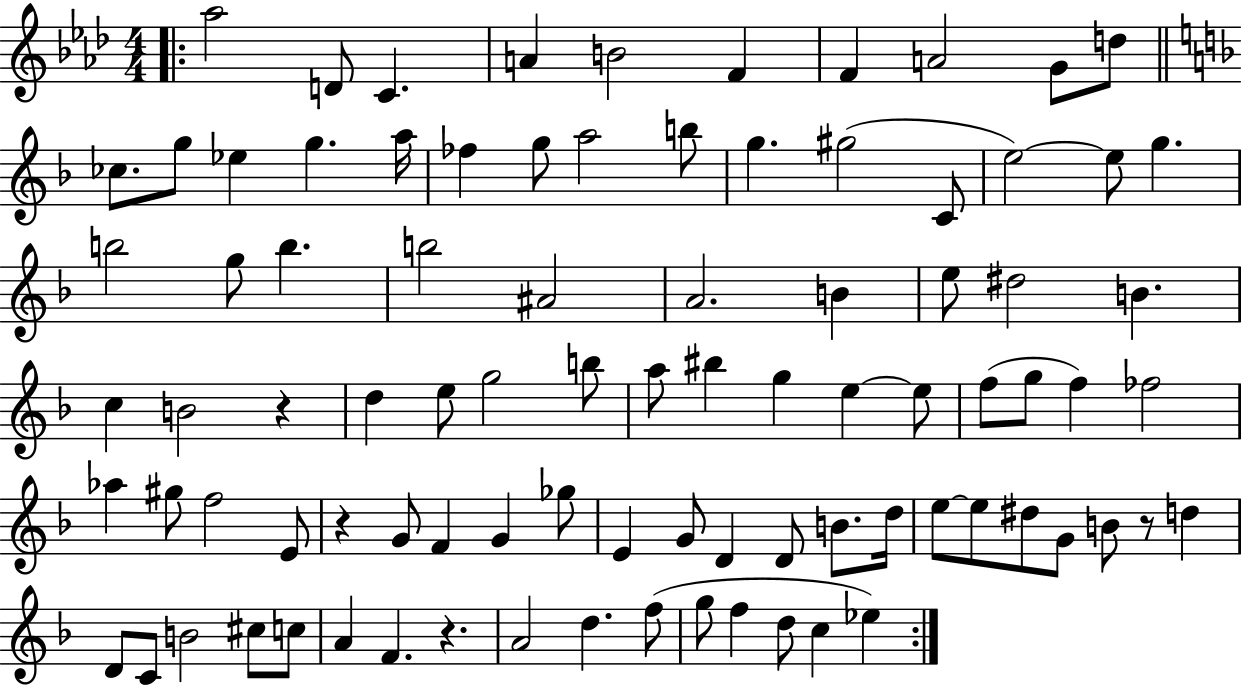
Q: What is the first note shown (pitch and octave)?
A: Ab5